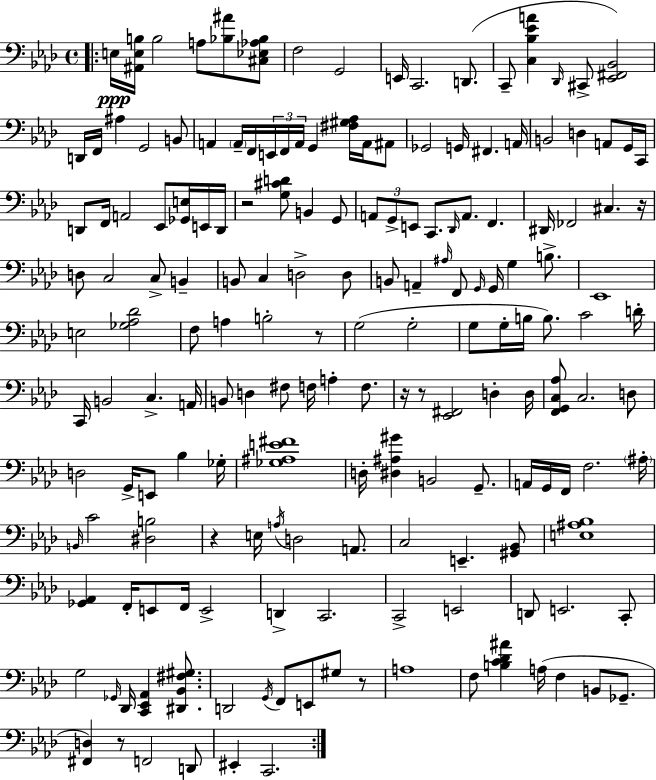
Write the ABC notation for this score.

X:1
T:
M:C
L:1/8
K:Fm clef=bass
|: !ppp!=E,/2 [^A,,=E,=B,]/2 =B,4 =A, [_B,^A] [^C,_E,_A,_B,] | F,4 G,,4 | =E,,/2 C,,6 (=D,,3/2 | !tenuto!C,, [C,B,E=A]2 {D,,/2} !accent!^C,, [E,,^F,,B,,]4) |
=D,,/2 F,,/2 ^A,2 G,,4 =B,, | =A,,2 !tenuto!=A,,/2 F,,/2 (3=E,,/2 F,,/2 =A,,/2 G,,2 [^F,^G,_A,]/2 =A,,/2 ^A,, | _G,,4 =G,,/2 ^F,,3 =A,,/2 | =B,,4 =D,2 =A,, G,,/2 C,,/2 |
=D,, F,,/2 =A,,4 E,, [_G,,=E,]/2 =E,,/2 =D,,/2 | z4 [G,^C=D] =B,,2 G,, | (3=A,, !accent!G,, =E,, C,,3/2 {D,,/2} =A,,3/2 F,,3 | ^D,,/2 _F,,4 ^C,3 z/2 |
=D, C,4 !accent!C, !tenuto!=B,,2 | =B,, C,2 !accent!=D,4 =D, | =B,, !tenuto!=A,,2 {^A,/2} F,, {G,,/2} G,,/2 G,2 !accent!=B,3/2 | E,,8 |
=E,4 [_G,A,D]4 | F, =A,2 .=B,4 z | (G,4 .G,4 | G, .G,/2 =B,/2 =B,3/2) C4 .=D/2 |
C,,/2 =B,,4 !accent!C,3 =A,,/2 | =B,, =D,2 ^F, =F,/2 .=A,2 =F,3/2 | z/2 z [E,,^F,,]4 .=D,2 =D,/2 | [F,,G,,C,A,] C,6 =D, |
=D,4 !accent!G,,/2 =E,, B,2 ._G,/2 | [_G,^A,=E^F]8 | .=D,/2 [^D,^A,^G]2 =B,,4 !tenuto!=G,,3/2 | =A,,/2 G,,/2 F,,/2 F,6 .^A,/2 |
{=B,,/2} C4 [^D,=B,]4 | z2 =E,/2 {/=A,/2} =D,4 =A,,3/2 | C,4 !tenuto!=E,,3 [^G,,B,,] | [=E,^A,B,]8 |
[_G,,A,,]2 .F,,/2 =E,, F,,/2 !accent!=E,,4 | !accent!=D,,2 C,,6 | !accent!C,,4 =E,,4 | =D,, =E,,6 .C,, |
G,4 {_G,,/2} D,,/2 [C,,E,,A,,]2 [^D,,B,,^F,^G,]3/2 | =D,,4 {/G,,/2} F,, =E,, ^G, z | =A,8 | F, [=B,CD^A]2 (=A,/2 F,2 =B,, !tenuto!_G,,3/2 |
[^F,,=D,]2) z =F,,4 =D,, | .^E,,2 C,,6 :|